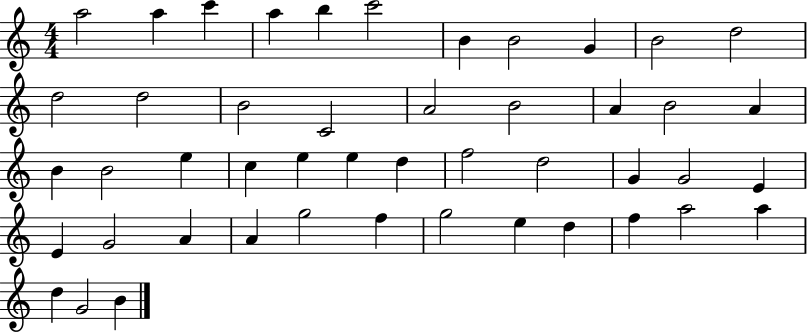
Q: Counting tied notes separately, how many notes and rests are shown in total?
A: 47